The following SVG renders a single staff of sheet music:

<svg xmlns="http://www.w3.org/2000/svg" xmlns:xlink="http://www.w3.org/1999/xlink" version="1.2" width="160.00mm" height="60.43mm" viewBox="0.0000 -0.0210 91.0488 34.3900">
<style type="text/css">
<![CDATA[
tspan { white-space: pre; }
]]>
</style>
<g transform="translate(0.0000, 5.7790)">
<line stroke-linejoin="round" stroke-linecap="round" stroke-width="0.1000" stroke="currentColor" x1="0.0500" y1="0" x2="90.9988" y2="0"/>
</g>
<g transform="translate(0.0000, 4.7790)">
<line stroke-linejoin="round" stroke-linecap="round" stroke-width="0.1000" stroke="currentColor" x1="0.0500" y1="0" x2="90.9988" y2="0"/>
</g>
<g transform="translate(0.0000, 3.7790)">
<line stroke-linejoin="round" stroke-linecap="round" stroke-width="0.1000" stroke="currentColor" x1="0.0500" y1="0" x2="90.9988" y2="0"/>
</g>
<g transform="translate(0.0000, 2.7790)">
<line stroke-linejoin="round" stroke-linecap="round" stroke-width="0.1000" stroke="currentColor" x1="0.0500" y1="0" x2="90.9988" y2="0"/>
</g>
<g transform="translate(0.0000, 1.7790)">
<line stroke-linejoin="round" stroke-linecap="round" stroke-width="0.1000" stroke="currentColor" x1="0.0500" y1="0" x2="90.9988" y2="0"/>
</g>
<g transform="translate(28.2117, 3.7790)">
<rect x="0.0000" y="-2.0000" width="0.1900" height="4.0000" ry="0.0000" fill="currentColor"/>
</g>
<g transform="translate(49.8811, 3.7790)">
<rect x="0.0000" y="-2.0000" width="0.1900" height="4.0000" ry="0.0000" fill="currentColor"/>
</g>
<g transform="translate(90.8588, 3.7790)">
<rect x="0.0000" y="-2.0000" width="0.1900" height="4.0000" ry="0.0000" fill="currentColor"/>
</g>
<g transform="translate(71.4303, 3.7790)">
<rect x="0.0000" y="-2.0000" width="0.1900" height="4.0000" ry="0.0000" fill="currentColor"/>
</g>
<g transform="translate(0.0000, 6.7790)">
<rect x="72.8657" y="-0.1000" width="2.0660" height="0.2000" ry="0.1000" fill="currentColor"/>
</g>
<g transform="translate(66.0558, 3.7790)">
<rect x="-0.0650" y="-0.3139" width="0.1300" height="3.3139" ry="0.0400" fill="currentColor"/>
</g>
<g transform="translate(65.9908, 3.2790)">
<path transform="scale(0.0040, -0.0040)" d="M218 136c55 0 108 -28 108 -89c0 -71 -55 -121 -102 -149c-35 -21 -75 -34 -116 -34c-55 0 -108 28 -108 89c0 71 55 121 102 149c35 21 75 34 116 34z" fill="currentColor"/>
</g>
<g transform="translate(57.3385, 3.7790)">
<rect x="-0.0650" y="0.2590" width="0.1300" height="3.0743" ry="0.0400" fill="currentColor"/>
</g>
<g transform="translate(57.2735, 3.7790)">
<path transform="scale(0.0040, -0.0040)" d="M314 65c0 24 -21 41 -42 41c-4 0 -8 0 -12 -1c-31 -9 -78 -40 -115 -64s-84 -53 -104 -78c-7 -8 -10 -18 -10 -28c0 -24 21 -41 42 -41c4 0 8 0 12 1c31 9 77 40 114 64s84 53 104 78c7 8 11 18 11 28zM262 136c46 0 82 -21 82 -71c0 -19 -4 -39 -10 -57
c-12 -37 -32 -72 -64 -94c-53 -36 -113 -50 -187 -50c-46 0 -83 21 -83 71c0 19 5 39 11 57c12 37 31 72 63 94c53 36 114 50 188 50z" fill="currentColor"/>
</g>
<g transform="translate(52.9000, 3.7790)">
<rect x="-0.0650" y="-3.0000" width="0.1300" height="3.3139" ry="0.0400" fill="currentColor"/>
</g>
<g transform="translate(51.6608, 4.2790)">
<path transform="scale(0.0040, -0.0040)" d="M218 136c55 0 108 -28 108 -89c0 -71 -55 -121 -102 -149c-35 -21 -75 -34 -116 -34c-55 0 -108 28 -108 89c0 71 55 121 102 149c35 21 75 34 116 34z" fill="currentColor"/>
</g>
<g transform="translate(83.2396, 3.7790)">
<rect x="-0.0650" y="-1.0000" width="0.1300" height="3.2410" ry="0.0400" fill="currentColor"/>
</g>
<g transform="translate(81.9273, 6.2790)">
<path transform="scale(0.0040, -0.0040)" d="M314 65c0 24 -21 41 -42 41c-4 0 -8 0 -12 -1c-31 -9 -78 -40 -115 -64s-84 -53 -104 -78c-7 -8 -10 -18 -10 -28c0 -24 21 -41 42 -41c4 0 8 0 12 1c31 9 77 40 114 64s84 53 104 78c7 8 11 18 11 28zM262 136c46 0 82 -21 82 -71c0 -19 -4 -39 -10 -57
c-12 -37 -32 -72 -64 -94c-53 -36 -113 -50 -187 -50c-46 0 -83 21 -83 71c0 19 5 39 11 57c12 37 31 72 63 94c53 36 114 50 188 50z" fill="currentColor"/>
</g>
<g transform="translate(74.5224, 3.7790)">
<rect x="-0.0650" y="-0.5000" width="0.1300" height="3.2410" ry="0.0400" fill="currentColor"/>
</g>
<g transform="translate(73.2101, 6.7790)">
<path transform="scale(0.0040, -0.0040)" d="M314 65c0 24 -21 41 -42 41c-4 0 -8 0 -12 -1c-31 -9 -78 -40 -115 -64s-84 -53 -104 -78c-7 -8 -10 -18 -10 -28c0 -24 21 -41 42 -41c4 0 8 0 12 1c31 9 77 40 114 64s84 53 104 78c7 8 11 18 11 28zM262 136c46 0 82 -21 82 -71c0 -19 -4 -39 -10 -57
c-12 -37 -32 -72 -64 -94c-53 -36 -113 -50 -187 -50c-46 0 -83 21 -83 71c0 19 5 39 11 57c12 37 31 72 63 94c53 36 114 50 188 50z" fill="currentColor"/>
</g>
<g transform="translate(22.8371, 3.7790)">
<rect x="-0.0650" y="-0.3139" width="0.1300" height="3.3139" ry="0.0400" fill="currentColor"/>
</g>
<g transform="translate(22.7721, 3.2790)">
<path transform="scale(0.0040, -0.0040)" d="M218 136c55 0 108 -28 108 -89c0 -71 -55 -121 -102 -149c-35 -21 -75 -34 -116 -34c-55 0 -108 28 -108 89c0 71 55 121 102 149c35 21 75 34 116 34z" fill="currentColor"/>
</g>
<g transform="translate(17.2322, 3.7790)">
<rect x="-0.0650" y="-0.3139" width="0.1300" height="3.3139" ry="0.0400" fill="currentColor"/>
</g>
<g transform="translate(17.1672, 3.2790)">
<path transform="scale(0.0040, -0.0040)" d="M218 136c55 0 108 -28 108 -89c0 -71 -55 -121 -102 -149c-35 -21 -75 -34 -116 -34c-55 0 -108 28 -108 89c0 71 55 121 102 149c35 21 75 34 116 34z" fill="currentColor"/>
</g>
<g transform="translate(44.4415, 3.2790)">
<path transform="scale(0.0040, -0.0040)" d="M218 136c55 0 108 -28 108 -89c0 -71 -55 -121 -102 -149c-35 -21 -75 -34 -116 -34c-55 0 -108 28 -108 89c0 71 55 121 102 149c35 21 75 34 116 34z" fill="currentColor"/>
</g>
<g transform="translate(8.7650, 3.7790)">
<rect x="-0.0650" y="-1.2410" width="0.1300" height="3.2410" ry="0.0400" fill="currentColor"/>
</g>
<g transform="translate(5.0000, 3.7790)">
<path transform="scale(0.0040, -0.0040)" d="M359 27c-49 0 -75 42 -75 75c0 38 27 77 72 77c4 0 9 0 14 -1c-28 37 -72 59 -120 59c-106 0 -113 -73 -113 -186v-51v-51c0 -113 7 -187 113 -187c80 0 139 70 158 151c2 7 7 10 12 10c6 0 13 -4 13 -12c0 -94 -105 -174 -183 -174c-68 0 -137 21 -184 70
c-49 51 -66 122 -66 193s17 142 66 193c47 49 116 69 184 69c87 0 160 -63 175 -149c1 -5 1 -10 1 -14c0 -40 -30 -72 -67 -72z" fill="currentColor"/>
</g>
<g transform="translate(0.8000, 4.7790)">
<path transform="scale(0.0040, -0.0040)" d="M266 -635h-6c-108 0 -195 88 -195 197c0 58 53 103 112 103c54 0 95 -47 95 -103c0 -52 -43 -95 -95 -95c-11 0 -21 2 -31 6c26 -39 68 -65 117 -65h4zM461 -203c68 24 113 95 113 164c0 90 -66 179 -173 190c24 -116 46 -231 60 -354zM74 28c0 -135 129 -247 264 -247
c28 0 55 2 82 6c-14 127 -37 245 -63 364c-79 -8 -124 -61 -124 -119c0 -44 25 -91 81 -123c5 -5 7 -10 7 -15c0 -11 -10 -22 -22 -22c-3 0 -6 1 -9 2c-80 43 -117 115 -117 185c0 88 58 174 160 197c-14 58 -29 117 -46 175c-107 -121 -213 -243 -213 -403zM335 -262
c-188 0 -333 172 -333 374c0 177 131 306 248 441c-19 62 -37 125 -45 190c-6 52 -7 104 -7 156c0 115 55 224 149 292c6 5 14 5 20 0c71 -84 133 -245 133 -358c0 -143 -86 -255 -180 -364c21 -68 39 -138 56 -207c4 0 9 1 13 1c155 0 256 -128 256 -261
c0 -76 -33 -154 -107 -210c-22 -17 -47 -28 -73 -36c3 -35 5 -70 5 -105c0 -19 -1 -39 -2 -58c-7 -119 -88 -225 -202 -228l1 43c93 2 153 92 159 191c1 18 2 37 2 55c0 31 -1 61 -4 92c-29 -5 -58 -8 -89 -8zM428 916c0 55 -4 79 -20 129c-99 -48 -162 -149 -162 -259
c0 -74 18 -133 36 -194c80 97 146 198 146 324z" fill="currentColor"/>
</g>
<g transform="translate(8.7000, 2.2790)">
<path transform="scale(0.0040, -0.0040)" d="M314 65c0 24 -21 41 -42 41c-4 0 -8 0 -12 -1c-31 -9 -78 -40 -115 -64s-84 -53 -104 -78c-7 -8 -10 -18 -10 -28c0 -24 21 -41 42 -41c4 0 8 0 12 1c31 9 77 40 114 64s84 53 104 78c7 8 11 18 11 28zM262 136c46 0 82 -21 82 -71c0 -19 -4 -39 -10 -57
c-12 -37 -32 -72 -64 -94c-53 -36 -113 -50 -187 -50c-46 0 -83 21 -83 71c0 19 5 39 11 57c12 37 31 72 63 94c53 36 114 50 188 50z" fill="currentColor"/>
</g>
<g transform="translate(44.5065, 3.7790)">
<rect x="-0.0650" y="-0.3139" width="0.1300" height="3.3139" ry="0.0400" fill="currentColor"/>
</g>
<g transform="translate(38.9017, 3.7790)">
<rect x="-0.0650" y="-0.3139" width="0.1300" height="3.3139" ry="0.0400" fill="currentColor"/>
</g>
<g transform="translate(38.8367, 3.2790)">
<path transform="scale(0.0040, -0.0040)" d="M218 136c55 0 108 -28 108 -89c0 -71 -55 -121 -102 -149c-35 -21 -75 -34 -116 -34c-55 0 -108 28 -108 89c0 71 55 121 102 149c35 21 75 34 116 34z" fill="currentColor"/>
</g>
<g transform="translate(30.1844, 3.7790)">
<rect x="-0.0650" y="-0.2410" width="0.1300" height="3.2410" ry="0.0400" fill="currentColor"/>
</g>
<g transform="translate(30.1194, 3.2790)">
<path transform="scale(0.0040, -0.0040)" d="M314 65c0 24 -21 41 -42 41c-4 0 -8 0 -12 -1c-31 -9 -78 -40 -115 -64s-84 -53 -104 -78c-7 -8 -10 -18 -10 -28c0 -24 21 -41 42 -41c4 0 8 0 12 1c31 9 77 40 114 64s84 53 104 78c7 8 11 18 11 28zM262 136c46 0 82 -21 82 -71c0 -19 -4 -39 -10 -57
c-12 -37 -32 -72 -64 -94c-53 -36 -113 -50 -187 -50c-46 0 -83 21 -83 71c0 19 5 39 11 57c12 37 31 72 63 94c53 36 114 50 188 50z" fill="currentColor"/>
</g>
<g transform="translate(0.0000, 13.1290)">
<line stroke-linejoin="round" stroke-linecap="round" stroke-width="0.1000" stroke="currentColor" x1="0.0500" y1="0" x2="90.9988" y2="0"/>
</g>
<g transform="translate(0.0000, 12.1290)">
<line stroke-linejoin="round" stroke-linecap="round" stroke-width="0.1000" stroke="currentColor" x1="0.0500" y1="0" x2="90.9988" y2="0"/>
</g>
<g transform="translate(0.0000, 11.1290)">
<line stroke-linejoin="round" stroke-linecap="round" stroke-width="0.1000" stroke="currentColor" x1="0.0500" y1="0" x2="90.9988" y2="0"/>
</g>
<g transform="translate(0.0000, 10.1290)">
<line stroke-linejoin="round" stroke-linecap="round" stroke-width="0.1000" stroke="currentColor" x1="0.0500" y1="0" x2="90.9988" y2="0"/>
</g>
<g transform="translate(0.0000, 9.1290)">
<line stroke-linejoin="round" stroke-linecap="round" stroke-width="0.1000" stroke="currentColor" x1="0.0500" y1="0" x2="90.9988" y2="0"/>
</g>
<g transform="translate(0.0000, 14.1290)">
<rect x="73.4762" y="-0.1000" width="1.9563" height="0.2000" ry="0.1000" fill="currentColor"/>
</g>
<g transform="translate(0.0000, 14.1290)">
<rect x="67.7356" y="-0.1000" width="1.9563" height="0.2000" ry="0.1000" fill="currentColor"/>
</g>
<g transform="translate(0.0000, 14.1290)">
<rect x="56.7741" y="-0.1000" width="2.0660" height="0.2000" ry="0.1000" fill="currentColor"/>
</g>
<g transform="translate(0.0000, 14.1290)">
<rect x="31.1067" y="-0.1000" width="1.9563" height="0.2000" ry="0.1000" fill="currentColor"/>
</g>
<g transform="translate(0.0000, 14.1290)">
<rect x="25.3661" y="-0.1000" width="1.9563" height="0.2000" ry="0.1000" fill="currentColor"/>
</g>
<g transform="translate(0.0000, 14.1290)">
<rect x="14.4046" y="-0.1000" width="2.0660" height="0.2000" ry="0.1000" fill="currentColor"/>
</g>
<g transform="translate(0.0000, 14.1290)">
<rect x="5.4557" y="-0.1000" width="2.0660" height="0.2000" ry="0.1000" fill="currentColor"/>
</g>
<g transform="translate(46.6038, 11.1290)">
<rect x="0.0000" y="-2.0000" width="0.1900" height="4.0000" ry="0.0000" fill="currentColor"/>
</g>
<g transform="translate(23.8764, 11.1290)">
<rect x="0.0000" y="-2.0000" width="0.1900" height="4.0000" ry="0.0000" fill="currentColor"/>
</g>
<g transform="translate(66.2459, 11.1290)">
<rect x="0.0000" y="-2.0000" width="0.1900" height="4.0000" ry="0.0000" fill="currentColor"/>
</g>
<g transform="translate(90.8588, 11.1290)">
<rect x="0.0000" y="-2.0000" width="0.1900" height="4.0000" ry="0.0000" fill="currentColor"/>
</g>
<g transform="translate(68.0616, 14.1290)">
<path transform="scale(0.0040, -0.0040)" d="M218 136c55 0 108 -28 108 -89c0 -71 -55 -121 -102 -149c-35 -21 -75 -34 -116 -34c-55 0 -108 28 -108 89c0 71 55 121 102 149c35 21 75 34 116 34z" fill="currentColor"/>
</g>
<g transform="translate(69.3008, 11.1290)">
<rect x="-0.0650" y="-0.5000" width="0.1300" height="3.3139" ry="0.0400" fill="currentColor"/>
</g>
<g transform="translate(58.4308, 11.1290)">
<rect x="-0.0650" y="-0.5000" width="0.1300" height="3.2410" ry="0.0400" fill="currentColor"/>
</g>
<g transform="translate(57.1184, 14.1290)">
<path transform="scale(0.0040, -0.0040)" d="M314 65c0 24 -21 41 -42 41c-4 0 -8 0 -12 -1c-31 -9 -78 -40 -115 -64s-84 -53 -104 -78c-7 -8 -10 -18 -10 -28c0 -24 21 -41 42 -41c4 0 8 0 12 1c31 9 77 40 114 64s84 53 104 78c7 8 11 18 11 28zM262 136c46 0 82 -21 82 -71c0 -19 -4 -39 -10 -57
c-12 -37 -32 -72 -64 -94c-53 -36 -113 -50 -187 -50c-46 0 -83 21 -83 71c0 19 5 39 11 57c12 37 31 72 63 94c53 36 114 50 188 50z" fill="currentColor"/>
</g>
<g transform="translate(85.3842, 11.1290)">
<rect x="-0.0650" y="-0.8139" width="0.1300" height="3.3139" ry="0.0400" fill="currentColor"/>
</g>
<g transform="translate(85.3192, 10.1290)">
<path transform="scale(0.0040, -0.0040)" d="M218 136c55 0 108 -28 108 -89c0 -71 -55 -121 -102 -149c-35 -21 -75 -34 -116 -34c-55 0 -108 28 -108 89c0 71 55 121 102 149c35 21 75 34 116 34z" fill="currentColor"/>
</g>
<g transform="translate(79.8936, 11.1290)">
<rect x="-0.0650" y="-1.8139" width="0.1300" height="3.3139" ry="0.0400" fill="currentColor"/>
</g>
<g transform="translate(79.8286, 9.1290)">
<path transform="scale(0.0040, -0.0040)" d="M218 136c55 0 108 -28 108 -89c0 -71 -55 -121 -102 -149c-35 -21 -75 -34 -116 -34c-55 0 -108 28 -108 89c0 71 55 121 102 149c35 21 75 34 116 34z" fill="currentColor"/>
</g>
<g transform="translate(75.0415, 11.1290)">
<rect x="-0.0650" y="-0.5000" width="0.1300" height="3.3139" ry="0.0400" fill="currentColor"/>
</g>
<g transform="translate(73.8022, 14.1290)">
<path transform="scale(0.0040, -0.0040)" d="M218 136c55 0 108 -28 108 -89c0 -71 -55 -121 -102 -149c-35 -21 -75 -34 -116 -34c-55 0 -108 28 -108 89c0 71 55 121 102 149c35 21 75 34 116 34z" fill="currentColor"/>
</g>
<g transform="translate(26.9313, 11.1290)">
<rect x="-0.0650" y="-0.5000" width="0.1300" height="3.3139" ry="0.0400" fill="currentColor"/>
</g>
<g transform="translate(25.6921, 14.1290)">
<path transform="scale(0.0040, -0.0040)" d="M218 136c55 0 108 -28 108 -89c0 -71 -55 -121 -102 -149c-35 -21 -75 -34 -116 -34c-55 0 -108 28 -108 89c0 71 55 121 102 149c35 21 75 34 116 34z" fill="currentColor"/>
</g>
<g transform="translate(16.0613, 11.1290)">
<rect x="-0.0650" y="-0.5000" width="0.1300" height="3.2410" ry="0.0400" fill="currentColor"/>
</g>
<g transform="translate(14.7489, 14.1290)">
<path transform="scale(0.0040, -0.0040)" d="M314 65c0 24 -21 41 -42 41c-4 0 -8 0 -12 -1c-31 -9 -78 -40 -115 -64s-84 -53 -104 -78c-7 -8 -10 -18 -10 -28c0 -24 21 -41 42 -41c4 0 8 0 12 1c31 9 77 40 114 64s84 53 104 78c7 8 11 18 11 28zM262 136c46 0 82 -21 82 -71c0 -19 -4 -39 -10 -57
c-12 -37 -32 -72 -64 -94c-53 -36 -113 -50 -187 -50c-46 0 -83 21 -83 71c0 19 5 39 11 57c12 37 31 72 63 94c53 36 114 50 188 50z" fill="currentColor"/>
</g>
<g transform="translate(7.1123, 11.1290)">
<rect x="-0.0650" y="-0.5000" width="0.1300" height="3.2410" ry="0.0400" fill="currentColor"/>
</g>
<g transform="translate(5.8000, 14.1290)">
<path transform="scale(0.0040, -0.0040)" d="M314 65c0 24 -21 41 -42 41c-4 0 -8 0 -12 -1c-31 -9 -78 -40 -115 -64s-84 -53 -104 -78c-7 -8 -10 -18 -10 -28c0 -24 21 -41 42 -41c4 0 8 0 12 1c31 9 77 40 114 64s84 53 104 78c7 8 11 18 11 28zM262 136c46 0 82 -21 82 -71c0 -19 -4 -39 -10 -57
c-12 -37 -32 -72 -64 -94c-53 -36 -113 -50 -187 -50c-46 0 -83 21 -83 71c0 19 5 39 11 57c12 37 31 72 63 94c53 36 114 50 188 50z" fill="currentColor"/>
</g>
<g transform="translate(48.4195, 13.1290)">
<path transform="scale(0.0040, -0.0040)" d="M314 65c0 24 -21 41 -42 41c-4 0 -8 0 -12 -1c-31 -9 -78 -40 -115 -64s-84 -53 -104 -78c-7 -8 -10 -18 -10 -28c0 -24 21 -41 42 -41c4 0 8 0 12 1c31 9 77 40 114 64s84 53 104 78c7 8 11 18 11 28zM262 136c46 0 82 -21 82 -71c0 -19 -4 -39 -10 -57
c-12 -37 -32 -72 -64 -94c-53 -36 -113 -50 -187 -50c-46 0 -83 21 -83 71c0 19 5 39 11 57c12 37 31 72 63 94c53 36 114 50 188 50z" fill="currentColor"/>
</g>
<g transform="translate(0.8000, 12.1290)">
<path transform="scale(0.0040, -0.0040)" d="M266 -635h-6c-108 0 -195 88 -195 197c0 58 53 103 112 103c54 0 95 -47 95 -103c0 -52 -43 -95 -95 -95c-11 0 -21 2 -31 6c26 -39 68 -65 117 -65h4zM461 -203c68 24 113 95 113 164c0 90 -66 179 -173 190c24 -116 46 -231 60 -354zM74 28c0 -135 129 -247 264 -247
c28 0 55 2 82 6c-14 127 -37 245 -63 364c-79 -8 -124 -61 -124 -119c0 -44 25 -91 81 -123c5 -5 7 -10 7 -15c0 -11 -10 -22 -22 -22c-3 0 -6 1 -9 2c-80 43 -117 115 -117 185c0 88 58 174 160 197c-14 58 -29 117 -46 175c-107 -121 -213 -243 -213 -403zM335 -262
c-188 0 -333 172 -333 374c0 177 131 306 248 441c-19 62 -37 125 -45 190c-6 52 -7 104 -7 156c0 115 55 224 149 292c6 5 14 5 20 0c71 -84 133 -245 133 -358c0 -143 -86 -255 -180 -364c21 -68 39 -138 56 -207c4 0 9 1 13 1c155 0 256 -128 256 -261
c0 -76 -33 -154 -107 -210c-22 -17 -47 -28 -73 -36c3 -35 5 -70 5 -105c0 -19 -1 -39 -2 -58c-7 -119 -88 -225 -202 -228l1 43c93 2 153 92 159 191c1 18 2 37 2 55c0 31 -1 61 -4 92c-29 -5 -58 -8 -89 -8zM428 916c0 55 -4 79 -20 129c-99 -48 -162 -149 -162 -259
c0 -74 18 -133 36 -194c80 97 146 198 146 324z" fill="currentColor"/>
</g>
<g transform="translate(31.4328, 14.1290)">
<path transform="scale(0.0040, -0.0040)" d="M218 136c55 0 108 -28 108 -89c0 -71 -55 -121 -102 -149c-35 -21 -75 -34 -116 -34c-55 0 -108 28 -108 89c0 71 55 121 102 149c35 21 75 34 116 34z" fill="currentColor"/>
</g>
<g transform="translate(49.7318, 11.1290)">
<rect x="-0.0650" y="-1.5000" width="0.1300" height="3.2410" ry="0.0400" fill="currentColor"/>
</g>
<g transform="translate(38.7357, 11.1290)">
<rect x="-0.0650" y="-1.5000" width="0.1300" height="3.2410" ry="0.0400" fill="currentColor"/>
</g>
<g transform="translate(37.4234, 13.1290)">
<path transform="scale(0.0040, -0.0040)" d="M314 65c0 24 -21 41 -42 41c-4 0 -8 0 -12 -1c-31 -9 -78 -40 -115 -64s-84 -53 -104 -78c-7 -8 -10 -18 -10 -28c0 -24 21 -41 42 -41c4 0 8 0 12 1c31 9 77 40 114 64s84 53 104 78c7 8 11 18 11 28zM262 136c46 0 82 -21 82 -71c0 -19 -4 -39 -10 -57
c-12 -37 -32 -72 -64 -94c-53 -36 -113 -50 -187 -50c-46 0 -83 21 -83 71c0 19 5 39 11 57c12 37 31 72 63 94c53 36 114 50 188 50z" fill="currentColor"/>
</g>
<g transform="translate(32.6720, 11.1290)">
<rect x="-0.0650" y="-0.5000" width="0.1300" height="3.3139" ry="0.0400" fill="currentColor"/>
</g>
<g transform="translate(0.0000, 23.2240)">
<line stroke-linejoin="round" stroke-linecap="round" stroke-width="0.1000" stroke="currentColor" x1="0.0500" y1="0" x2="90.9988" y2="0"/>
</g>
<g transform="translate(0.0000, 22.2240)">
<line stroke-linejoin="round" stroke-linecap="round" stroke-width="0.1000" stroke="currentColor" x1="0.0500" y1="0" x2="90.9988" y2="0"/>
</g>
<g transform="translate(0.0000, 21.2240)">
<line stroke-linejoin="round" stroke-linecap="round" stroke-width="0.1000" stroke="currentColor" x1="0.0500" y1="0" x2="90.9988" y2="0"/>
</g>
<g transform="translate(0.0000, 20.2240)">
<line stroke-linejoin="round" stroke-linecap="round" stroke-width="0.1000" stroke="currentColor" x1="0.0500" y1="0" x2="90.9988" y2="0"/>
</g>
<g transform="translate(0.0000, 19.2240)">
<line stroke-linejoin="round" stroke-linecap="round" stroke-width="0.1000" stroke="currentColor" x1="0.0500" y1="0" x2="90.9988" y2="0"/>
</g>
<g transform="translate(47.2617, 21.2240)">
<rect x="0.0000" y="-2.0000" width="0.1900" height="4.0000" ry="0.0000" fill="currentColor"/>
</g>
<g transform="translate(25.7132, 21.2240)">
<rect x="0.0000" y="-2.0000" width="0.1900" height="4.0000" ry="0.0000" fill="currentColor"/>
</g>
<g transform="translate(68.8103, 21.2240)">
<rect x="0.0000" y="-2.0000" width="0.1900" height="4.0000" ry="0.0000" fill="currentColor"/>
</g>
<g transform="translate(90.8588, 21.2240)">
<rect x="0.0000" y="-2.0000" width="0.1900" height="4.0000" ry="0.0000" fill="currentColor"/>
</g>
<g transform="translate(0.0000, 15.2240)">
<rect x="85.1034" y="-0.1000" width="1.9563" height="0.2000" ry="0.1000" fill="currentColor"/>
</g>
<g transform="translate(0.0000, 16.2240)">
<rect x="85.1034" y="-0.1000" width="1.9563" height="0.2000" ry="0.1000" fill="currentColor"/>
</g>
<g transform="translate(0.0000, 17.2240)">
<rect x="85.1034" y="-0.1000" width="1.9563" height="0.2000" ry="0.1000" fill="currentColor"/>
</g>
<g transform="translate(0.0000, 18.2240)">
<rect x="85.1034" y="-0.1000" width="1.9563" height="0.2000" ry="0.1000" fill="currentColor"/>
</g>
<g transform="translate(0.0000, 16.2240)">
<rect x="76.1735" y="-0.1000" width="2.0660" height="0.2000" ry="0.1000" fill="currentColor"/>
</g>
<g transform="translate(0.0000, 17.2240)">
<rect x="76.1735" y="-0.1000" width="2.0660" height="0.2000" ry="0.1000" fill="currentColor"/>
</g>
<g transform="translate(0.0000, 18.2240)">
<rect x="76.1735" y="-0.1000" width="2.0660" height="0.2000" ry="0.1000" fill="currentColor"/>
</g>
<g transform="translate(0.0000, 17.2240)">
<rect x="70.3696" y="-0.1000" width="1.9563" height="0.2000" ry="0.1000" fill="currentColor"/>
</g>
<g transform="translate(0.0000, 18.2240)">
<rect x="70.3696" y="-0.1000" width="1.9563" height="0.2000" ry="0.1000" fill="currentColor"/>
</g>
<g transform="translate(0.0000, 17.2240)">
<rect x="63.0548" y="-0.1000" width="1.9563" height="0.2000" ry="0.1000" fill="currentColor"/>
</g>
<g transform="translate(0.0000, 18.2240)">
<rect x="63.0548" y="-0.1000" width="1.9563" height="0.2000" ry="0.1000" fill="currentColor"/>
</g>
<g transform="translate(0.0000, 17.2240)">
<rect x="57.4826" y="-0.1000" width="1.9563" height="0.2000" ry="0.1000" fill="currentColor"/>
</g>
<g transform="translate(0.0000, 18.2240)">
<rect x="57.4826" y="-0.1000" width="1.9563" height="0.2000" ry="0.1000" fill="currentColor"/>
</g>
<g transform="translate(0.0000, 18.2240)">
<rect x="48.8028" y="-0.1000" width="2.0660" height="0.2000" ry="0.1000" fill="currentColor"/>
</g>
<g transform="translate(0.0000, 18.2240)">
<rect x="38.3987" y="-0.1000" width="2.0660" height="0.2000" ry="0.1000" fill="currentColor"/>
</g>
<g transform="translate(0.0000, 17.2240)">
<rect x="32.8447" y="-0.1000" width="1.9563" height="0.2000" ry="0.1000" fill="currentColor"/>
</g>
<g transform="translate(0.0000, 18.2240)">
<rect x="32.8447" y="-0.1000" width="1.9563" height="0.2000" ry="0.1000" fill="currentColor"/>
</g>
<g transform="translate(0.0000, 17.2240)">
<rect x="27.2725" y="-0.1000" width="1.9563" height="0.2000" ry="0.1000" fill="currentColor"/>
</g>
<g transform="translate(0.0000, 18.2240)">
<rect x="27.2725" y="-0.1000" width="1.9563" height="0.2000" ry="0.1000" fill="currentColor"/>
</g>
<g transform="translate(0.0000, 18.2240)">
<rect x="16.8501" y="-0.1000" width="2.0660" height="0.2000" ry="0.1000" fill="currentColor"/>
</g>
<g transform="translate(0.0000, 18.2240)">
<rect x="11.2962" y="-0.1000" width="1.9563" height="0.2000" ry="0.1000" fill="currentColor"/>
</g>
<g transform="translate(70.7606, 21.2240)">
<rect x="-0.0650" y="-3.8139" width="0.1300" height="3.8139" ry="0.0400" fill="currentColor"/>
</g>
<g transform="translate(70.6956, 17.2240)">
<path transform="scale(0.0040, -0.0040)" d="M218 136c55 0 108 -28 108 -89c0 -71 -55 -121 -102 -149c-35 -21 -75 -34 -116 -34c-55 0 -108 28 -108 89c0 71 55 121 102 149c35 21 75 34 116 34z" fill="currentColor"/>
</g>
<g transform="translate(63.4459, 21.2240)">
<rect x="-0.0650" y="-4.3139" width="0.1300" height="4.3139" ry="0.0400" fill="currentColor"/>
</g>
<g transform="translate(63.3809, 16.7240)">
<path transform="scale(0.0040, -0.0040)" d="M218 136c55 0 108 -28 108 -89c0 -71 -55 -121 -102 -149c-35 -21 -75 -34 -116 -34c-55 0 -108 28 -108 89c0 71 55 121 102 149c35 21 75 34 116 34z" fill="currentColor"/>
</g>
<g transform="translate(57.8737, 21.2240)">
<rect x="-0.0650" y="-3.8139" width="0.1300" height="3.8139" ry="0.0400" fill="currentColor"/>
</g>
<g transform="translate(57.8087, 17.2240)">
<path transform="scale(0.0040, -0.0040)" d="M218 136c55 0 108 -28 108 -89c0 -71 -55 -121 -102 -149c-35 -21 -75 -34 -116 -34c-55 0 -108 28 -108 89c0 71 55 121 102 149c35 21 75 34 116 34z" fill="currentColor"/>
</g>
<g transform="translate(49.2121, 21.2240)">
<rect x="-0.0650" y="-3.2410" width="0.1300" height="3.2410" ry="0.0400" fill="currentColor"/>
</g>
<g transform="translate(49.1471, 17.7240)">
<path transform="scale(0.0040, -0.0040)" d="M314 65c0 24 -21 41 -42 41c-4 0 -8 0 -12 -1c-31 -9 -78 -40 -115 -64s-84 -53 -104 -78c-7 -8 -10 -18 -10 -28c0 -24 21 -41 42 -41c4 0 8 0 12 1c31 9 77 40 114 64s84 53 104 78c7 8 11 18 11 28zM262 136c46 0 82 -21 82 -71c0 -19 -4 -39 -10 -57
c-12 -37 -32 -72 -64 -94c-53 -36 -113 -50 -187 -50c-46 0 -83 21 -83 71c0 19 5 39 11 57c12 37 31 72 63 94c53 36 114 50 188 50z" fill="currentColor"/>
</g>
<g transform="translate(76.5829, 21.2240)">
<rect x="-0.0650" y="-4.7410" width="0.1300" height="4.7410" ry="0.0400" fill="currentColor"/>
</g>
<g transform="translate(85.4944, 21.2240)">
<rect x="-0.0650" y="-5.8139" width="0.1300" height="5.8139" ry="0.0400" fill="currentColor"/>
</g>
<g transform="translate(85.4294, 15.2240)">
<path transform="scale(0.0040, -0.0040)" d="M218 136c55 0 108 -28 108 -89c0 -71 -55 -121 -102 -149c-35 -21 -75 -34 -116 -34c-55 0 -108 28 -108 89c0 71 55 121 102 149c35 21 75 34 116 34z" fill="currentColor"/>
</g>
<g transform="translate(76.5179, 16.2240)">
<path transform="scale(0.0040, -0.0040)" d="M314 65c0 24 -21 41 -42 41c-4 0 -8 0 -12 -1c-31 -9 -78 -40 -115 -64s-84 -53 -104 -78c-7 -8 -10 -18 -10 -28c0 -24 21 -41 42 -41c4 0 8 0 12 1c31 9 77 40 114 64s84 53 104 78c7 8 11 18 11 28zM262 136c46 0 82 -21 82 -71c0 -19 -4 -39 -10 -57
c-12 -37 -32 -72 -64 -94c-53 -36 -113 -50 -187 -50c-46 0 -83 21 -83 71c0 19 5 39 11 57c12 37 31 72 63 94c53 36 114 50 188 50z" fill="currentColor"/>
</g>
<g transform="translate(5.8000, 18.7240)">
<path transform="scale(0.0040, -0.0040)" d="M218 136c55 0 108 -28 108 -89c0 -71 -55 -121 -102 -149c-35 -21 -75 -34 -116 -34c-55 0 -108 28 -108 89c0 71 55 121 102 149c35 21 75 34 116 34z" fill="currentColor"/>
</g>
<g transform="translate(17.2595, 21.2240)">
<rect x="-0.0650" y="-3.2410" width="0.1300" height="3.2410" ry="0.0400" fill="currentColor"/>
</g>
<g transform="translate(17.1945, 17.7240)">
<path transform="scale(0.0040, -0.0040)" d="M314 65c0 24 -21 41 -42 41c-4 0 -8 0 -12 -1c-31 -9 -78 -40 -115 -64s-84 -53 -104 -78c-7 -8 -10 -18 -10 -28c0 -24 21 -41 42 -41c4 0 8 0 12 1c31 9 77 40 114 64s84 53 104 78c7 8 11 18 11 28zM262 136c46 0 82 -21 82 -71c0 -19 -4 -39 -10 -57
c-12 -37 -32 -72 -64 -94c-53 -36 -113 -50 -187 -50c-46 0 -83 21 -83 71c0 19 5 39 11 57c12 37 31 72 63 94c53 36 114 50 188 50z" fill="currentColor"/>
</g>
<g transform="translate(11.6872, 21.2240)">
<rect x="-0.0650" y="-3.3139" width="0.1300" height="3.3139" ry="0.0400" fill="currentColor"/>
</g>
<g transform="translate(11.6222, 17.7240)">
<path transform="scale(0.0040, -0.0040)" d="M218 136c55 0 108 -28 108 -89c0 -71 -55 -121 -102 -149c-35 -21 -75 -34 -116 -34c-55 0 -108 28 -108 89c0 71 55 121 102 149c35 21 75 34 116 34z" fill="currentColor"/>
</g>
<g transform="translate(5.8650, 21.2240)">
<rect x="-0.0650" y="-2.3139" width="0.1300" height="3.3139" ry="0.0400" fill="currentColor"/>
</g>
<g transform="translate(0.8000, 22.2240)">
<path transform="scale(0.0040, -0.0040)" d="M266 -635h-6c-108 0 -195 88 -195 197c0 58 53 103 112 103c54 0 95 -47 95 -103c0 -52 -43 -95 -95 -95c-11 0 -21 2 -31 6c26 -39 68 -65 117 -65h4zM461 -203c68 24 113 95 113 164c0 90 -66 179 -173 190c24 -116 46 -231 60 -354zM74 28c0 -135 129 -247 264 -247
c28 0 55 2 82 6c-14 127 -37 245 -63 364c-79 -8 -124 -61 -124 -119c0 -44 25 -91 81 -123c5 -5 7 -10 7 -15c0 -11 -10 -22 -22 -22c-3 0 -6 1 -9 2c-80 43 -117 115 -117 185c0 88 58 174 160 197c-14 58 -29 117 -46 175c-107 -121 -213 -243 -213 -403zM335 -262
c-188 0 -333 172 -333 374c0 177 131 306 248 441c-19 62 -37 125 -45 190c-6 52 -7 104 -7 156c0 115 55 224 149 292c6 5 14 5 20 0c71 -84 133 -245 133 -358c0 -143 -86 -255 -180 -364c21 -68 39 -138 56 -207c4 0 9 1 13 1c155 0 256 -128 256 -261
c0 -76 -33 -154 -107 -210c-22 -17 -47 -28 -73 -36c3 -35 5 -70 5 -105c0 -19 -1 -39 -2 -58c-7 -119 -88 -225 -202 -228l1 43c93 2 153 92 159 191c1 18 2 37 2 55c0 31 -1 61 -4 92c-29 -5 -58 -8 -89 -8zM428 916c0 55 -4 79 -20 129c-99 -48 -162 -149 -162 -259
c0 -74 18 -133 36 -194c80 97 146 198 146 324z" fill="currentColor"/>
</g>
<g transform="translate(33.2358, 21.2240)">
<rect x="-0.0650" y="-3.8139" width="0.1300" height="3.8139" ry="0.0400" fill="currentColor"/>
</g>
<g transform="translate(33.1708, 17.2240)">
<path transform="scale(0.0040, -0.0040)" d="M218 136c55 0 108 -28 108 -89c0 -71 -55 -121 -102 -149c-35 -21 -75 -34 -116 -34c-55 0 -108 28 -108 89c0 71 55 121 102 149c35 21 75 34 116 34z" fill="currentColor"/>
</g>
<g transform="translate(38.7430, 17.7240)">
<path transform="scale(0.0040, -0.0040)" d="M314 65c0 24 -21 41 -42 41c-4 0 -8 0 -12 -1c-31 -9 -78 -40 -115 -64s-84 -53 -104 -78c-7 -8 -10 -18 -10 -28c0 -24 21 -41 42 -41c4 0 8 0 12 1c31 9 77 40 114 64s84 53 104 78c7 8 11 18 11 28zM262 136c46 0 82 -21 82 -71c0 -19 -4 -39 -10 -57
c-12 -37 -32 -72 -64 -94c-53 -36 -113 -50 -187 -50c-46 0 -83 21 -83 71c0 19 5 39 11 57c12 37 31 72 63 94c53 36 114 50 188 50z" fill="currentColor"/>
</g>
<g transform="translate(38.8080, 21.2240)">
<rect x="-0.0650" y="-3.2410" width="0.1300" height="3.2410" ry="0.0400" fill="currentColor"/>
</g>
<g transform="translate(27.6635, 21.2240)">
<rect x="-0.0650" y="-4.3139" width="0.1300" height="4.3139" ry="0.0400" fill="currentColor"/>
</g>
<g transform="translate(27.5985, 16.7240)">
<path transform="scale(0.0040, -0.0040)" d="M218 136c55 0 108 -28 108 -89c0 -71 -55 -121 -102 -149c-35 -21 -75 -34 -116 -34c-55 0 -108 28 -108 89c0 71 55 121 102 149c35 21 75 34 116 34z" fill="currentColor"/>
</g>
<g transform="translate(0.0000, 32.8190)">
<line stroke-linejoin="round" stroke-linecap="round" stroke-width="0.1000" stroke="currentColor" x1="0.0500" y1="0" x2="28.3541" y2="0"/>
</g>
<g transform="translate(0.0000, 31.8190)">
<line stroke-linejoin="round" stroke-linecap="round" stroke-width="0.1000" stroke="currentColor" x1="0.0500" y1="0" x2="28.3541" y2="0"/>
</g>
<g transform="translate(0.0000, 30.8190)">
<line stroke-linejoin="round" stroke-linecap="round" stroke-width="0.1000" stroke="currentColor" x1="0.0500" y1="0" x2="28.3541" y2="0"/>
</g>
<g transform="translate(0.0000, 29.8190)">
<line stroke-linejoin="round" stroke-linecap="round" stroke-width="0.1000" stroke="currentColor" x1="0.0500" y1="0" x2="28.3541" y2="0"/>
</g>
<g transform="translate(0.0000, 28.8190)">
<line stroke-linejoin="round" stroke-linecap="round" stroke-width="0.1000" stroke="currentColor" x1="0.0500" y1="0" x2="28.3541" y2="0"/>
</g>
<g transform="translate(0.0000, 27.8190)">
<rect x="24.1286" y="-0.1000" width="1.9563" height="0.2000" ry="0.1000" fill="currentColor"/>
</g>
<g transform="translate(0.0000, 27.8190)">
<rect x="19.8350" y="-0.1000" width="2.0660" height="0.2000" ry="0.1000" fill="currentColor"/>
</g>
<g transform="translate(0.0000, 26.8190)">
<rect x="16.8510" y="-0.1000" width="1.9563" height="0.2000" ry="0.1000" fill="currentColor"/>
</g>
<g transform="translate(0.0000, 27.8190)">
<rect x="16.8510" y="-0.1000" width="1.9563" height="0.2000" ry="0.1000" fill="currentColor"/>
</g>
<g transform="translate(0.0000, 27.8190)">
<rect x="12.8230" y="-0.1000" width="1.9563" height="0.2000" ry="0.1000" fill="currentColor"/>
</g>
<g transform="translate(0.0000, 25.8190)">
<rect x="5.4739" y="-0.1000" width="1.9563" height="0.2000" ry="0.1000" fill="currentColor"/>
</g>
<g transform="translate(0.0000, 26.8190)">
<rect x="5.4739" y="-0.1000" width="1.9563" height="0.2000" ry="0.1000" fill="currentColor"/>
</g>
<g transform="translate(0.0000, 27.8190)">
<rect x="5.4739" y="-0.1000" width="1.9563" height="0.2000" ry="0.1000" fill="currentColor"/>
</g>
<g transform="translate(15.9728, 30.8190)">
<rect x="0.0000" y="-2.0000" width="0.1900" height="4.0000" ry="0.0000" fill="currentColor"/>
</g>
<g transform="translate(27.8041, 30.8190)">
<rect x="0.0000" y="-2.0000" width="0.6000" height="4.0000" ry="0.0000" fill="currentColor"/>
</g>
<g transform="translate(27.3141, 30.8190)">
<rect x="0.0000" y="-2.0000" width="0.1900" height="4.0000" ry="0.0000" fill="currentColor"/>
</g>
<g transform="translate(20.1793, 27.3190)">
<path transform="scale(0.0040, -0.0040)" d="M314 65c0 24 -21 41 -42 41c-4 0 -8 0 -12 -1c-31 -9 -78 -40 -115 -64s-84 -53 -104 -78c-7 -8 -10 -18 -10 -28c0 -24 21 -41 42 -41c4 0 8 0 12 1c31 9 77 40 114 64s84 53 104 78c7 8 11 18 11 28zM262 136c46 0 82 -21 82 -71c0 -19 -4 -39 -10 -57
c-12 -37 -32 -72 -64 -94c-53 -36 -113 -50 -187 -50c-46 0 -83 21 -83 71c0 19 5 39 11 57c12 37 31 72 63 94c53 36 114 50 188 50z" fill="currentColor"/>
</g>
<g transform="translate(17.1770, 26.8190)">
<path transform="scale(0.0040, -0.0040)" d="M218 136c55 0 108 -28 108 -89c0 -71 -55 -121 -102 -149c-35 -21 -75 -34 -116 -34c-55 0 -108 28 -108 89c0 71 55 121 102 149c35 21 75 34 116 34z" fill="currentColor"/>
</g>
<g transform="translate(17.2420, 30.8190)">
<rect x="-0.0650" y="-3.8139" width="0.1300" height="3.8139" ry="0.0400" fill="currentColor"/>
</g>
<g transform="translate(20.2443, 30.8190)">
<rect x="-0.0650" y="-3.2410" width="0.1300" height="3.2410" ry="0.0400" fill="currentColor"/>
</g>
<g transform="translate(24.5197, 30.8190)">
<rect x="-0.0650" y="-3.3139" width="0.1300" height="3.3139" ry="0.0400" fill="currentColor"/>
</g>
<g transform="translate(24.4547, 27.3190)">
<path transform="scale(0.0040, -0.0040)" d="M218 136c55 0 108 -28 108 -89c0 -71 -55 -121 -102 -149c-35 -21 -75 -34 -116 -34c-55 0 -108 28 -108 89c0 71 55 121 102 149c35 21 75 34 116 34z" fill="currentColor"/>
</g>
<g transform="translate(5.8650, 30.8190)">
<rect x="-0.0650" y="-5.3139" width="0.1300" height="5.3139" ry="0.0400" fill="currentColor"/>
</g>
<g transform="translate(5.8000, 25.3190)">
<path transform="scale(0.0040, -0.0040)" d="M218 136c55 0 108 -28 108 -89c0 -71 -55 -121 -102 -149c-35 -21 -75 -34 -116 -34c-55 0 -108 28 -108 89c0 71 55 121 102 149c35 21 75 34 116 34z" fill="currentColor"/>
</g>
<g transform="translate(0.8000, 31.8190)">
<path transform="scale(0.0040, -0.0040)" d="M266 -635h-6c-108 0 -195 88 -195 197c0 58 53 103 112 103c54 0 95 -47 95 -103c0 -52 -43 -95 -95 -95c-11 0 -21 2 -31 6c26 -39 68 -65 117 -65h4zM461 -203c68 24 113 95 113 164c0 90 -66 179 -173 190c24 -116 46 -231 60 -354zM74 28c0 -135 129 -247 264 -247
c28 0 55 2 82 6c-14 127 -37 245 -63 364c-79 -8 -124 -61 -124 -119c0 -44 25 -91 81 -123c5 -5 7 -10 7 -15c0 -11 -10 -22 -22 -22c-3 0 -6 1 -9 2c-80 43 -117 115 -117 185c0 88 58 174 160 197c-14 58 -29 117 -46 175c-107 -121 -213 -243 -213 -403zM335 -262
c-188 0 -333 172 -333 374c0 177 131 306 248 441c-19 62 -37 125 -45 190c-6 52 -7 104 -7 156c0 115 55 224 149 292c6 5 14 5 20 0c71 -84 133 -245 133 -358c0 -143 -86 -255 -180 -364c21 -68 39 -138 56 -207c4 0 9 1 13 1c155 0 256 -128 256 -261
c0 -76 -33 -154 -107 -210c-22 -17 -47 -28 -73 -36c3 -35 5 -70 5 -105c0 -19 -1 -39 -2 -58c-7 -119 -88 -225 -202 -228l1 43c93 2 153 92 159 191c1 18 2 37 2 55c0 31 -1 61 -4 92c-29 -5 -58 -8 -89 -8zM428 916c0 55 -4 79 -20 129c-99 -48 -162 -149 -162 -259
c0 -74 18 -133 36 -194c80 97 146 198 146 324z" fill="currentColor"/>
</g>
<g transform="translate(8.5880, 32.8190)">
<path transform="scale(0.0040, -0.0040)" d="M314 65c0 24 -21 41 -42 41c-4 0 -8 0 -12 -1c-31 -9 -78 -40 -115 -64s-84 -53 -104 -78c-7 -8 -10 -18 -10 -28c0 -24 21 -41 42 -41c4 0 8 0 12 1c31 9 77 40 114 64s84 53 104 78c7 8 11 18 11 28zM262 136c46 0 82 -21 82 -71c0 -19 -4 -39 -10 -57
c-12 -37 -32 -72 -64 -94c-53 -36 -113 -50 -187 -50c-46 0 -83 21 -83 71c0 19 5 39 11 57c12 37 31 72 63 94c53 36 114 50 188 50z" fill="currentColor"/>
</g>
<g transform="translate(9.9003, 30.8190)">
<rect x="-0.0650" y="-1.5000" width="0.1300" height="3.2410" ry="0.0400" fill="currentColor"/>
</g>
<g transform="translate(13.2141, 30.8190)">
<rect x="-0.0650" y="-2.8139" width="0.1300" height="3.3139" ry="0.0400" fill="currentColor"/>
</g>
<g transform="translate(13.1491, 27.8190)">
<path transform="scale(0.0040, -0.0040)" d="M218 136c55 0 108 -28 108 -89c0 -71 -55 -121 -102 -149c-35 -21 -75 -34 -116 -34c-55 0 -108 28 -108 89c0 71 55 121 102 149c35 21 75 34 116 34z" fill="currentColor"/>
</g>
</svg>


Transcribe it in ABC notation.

X:1
T:
M:C
L:1/8
K:C
e4 c2 c2 | c4 c2 c2 | A2 B4 c2 | C4 D4 |
C4 C4 | C2 C2 E4 | E4 C4 | C2 C2 f2 d2 |
g2 b2 b4 | d'2 c'2 b4 | b4 c'2 d'2 | c'2 e'4 g'2 |
f'2 E4 a2 | c'2 b4 b2 |]